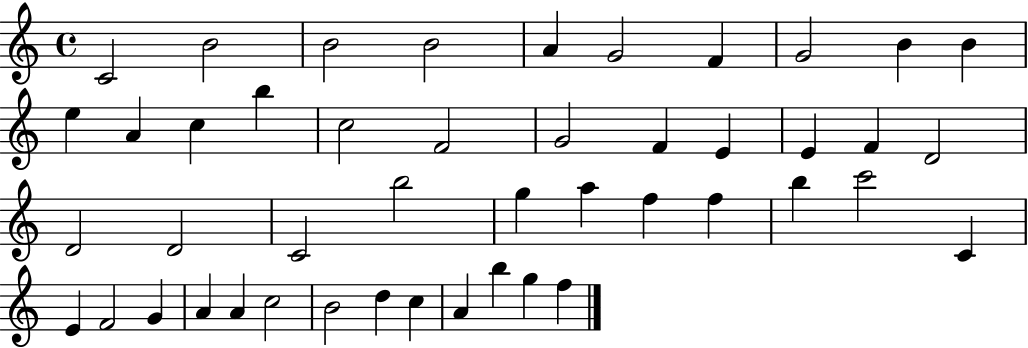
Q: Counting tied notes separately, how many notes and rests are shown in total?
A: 46